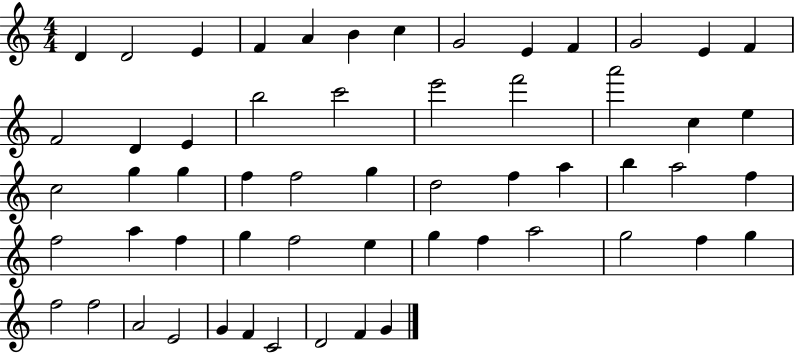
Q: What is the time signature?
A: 4/4